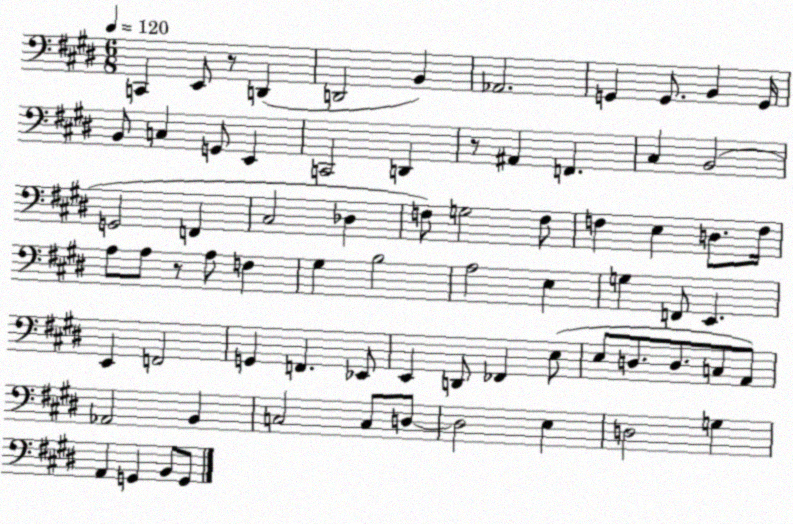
X:1
T:
M:6/8
L:1/8
Q:1/4=120
K:E clef=bass
=C,,2 E,, z (=D,,2 | =D,,4 B,,2) | _A,,6 | =G,,2 =G,,3/2 B,,2 =G,,/2 |
B,, =C,2 =G,, E,,2 | =C,,4 =D,,2 | z ^A,,2 =F,,3 | C,2 (B,,4 |
=G,,4 =F,,2 | C,4 _D,2 | =F,) =G,4 =F, | =F,2 E,2 =D,3/2 =F,/2 |
A, A, z A, =F,2 | G,2 B,4 | A,4 E,2 | =G,2 =F,, E,,3 |
E,,2 =F,,4 | =G,,2 =F,,3 _E,, | E,,2 =D,, _F,,2 (E, | E, =D,3/2 =D,3/2 =C, A,,) |
_A,,4 B,,2 | =C,4 =C, =D,- | =D,4 E,2 | =D,4 =G,2 |
A,,2 =G,,2 B,, =G,, |]